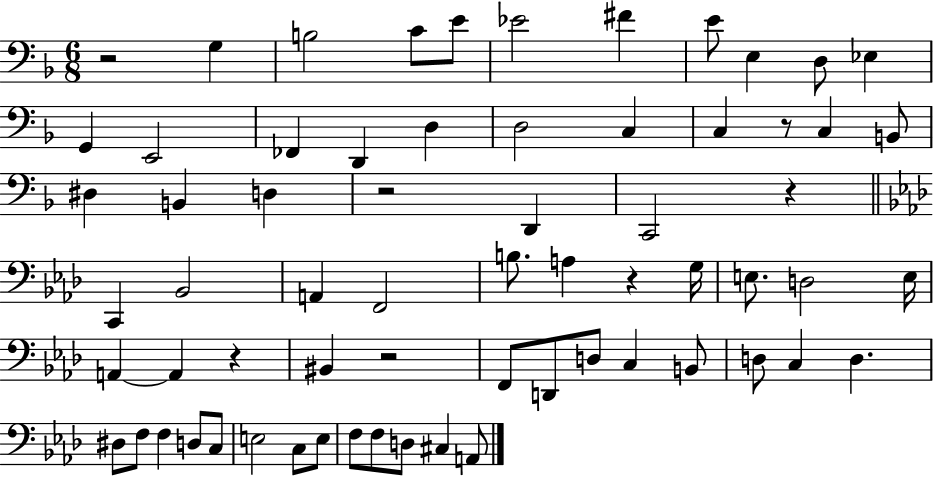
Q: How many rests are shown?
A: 7